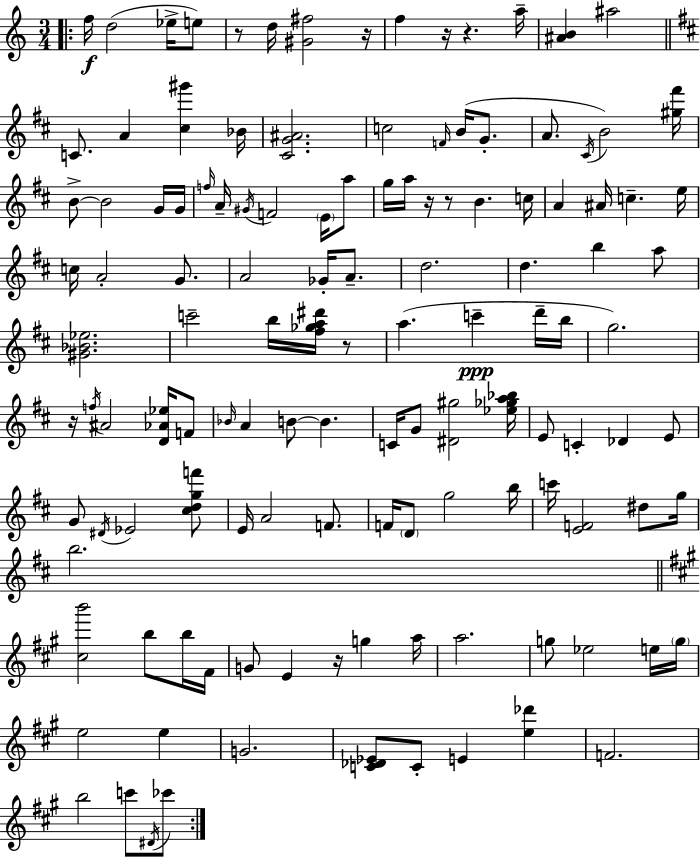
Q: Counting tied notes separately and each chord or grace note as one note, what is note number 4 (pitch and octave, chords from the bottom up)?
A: E5